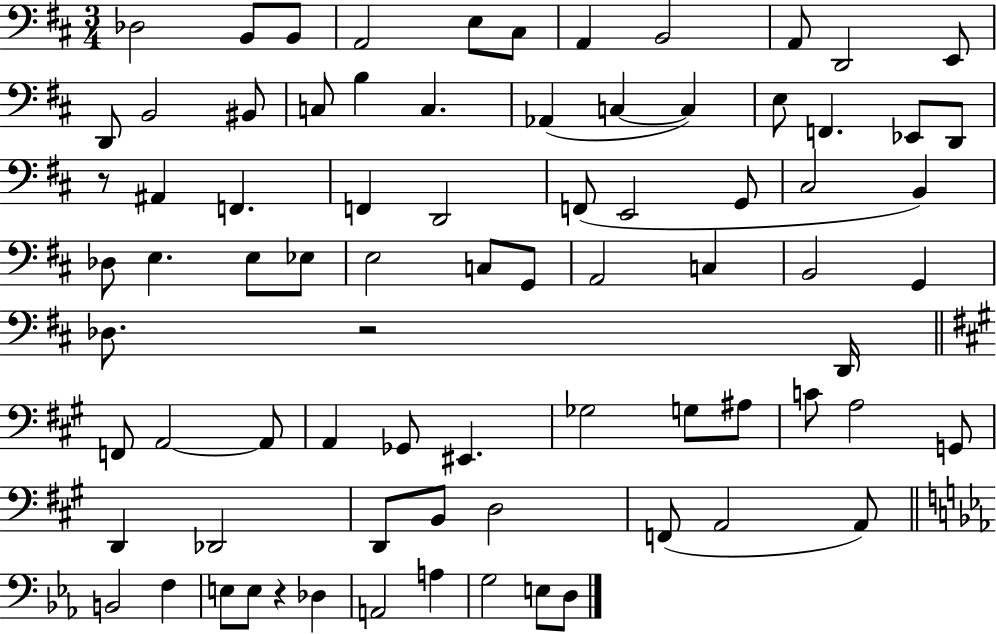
X:1
T:
M:3/4
L:1/8
K:D clef=bass
_D,4 B,, B,, | A,,4 E, C, | A,,2 B,,4 | A,, D,,4 E,, |
D,, B,,4 ^B,, | =C, B,2 =C,3 | (_A,,2 =C,2- =C,2) | E, =F,,3 _E,, D,, |
z ^A,,2 =F,,3 | =F,,2 D,,4 | (=F,, E,,4 G,, | C,4 B,,2) |
_D, E,3 E, _E, | E,4 =C, G,, | A,,4 =C,2 | B,,4 G,,2 |
_D,3/2 z4 =D,,/2 ||
K:A clef=bass
=F,, A,,4- A,, | A,,2 _G,, ^E,,3 | _G,4 =G, ^A, | =C A,4 =G,, |
D,,2 _D,,4 | D,, B,, D,4 | (=F,, A,,4 A,,) ||
K:Eb clef=bass
=B,,4 F,2 | =E, =E, z2 _D,2 | =A,,4 =A,2 | G,4 =E, D, |]